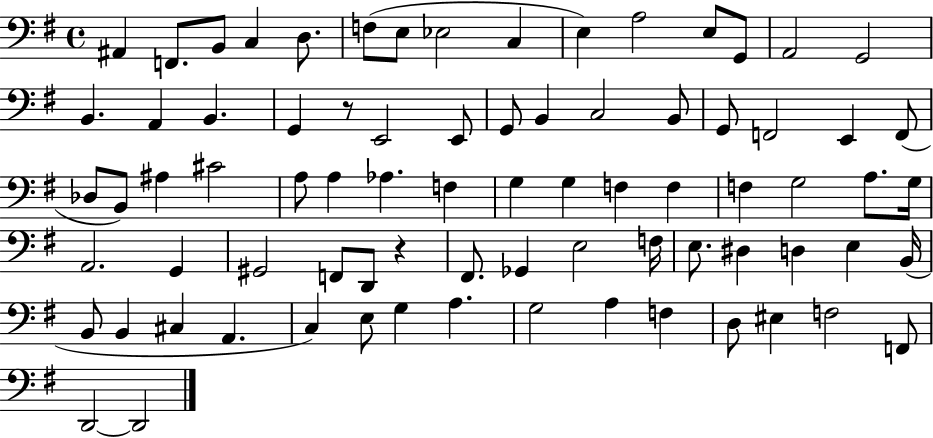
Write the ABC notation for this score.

X:1
T:
M:C
L:1/8
K:G clef=bass
^A,,2 =F,,3/2 B,, C,2 D,3/2 | (=F, E, _E,4 C,2 | E,2) A,4 E, G,, | A,,4 G,,4 |
B,,3 A,,2 B,,3 | G,,2 z E,,4 E,, | G,, B,,2 C,4 B,, | G,, =F,,4 E,,2 (=F,, |
_D, B,,) ^A,2 ^C4 | A, A,2 _A,3 =F,2 | G,2 G,2 =F,2 =F,2 | =F,2 G,4 A,3/2 G,/2 |
A,,6 G,,2 | ^G,,4 =F,, D,, z2 | F,,3/2 _G,,2 E,4 =F,/2 | E,3/2 ^D,2 =D,2 E,2 (B,,/2 |
B,, B,,2 ^C,2 A,,3 | C,2) E, G,2 A,3 | G,4 A,2 =F,2 | D, ^E,2 =F,4 =F,, |
D,,4- D,,4 |]